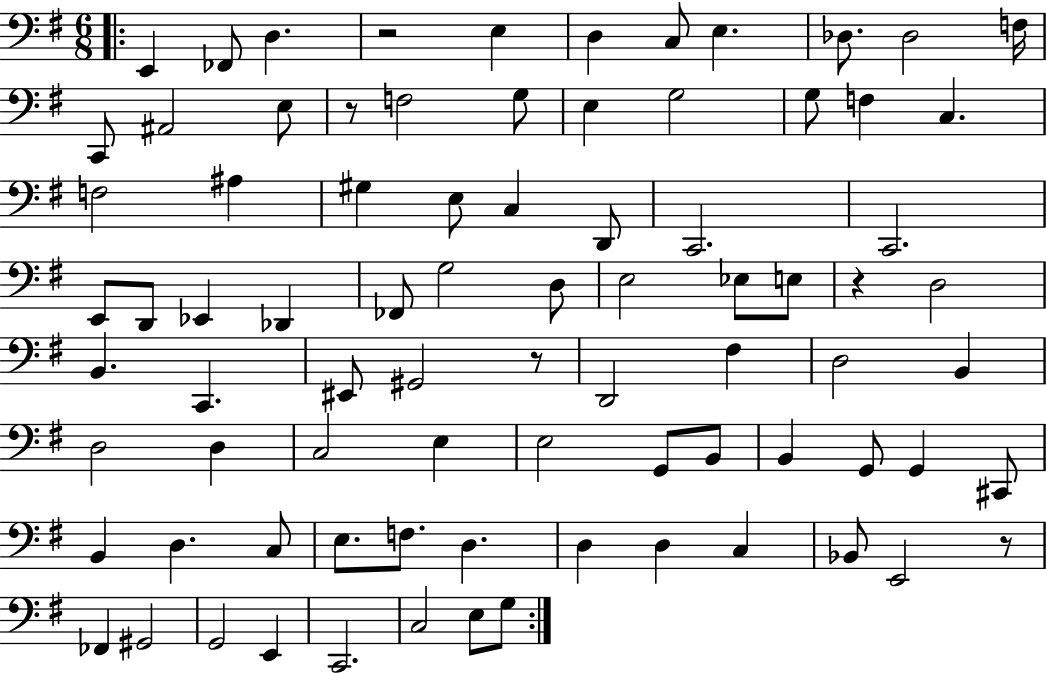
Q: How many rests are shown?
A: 5